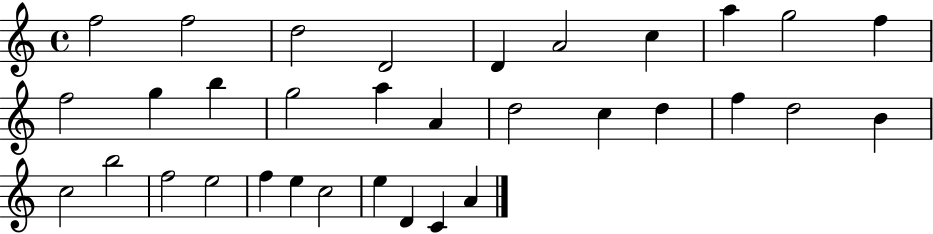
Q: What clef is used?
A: treble